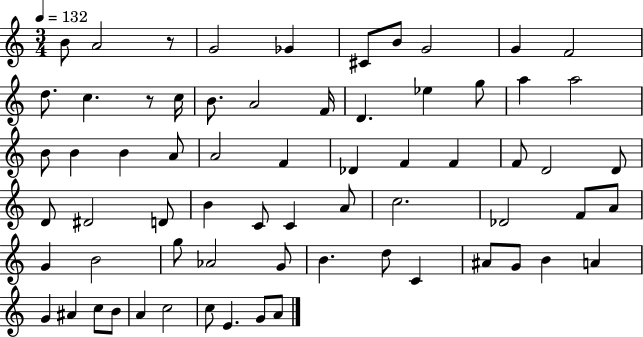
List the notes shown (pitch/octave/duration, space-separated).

B4/e A4/h R/e G4/h Gb4/q C#4/e B4/e G4/h G4/q F4/h D5/e. C5/q. R/e C5/s B4/e. A4/h F4/s D4/q. Eb5/q G5/e A5/q A5/h B4/e B4/q B4/q A4/e A4/h F4/q Db4/q F4/q F4/q F4/e D4/h D4/e D4/e D#4/h D4/e B4/q C4/e C4/q A4/e C5/h. Db4/h F4/e A4/e G4/q B4/h G5/e Ab4/h G4/e B4/q. D5/e C4/q A#4/e G4/e B4/q A4/q G4/q A#4/q C5/e B4/e A4/q C5/h C5/e E4/q. G4/e A4/e